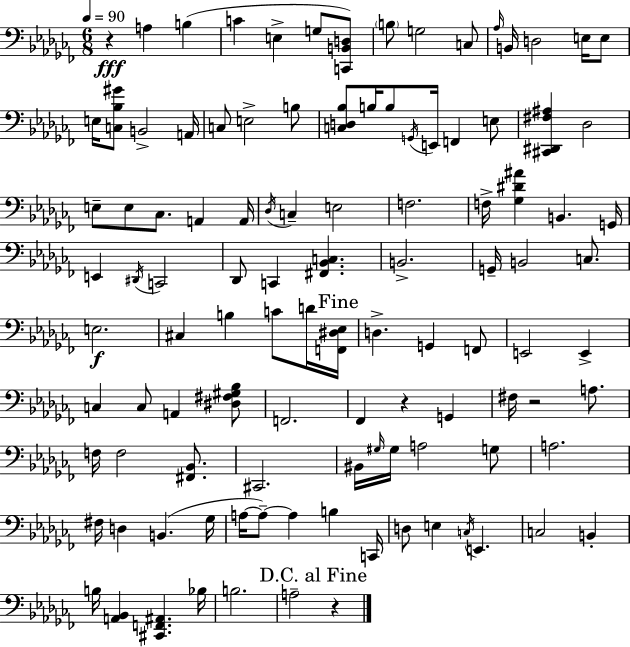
R/q A3/q B3/q C4/q E3/q G3/e [C2,B2,D3]/e B3/e G3/h C3/e {Ab3/s} B2/s D3/h E3/s E3/e E3/s [C3,Bb3,G#4]/e B2/h A2/s C3/e E3/h B3/e [C3,D3,Bb3]/e B3/s B3/e {G2/s} E2/s F2/q E3/e [C#2,D#2,F#3,A#3]/q Db3/h E3/e E3/e Cb3/e. A2/q A2/s {Db3/s} C3/q E3/h F3/h. F3/s [Gb3,D#4,A#4]/q B2/q. G2/s E2/q {D#2/s} C2/h Db2/e C2/q [F#2,Bb2,C3]/q. B2/h. G2/s B2/h C3/e. E3/h. C#3/q B3/q C4/e D4/s [F2,D#3,Eb3]/s D3/q. G2/q F2/e E2/h E2/q C3/q C3/e A2/q [D#3,F#3,G#3,Bb3]/e F2/h. Fb2/q R/q G2/q F#3/s R/h A3/e. F3/s F3/h [F#2,Bb2]/e. C#2/h. B#2/s {G#3/s} G#3/s A3/h G3/e A3/h. F#3/s D3/q B2/q. Gb3/s A3/s A3/e A3/q B3/q C2/s D3/e E3/q {C3/s} E2/q. C3/h B2/q B3/s [A2,Bb2]/q [C#2,F2,A#2]/q. Bb3/s B3/h. A3/h R/q